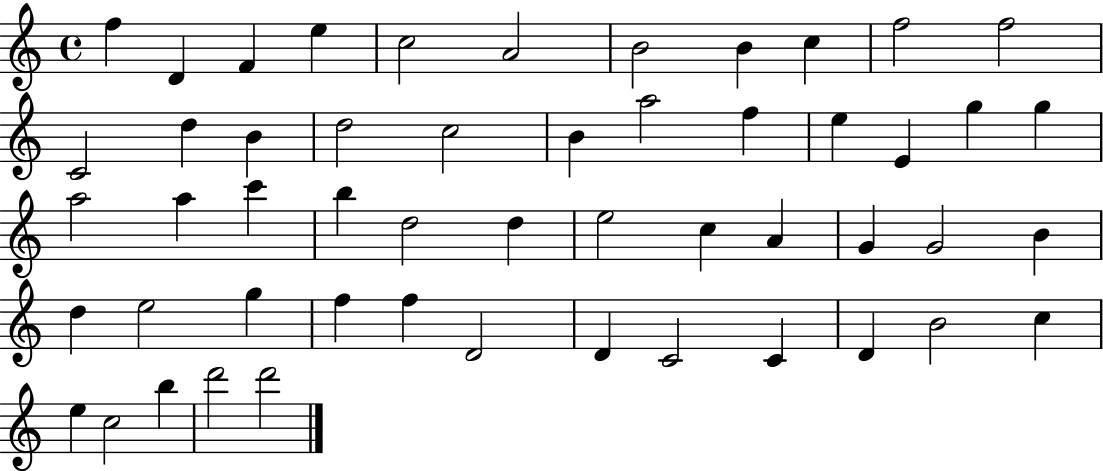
X:1
T:
M:C
L:1/8
K:C
f2 D2 F2 e2 | c4 A4 | B4 B2 c2 | f4 f4 |
C4 d2 B2 | d4 c4 | B2 a4 f2 | e2 E2 g2 g2 |
a4 a2 c'2 | b2 d4 d2 | e4 c2 A2 | G2 G4 B2 |
d2 e4 g2 | f2 f2 D4 | D2 C4 C2 | D2 B4 c2 |
e2 c4 b2 | d'4 d'4 |]